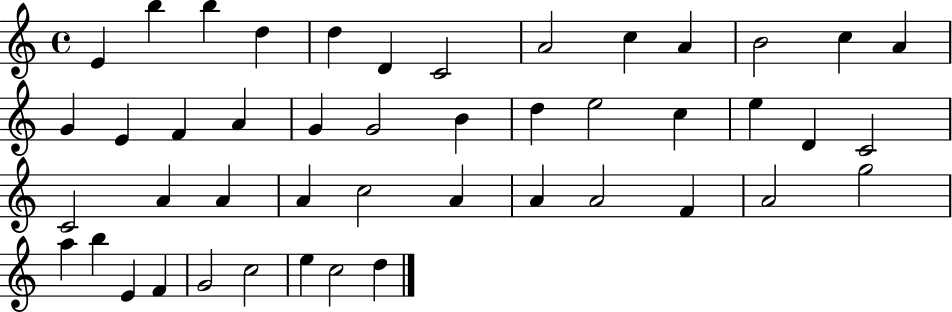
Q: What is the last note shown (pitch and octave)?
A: D5